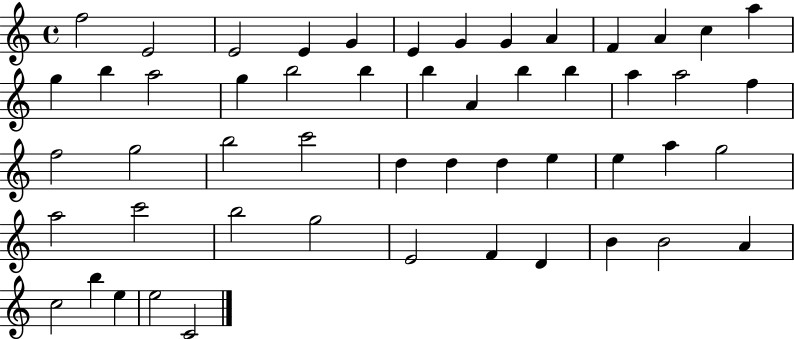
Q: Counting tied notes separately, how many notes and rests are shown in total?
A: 52